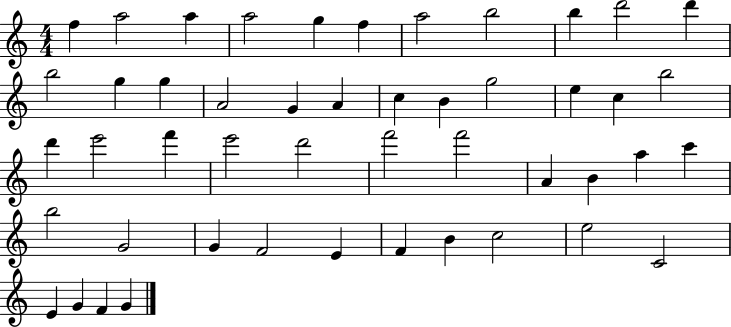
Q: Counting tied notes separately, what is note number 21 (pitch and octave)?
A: E5